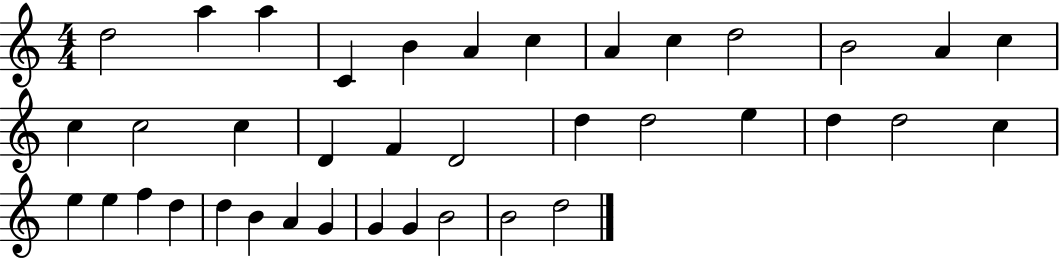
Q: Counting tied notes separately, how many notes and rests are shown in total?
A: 38